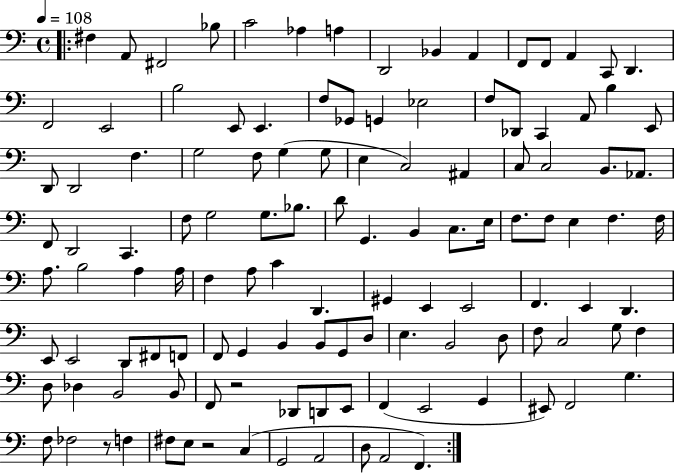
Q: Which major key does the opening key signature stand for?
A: C major